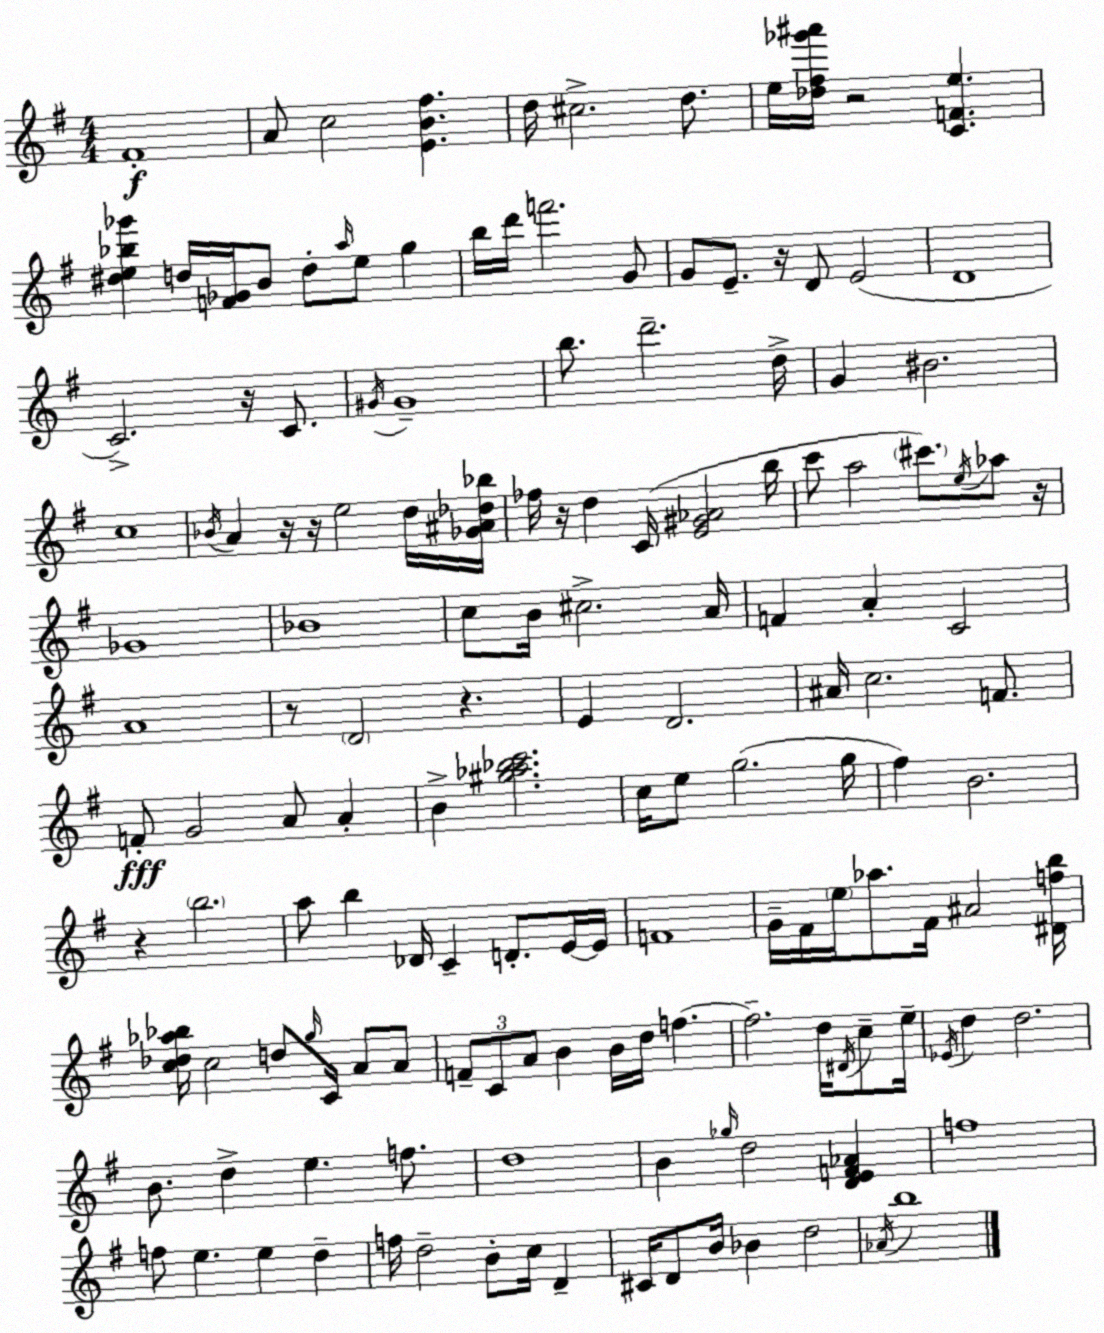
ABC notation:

X:1
T:
M:4/4
L:1/8
K:Em
!f!.F8 | A c4 [EBf]3 | d/2 !accent!^c6 d3/2 | e/2 [_df_g'^a']/2 z4 [C=Fe]3 |
[^de_b_g']2 =d/2 [=F_G]/2 =B .=d {a/2} e =g2 | b/2 d'/2 =f'6 G | G !tenuto!E3/2 z/2 D (E4 | D8 |
!accent!C6) z/2 C3/2 | {/^G/2} !tenuto!^G8 | b3/2 !tenuto!d'6 !accent!d/2 | G2 ^B6 |
c8 | {/_B/2} A2 z/2 z/2 e4 d/2 [_G^A_d_b]/2 | _f/2 z/2 d2 (C/2 [E^G_A]4 b/2 | c' a4 ^c'3/2) {/e/2} _a z/2 |
_G8 | _B8 | c B/2 !accent!^c6 A/2 | =F2 .A2 C4 |
A8 | z D4 z3 | E2 D6 | ^A/2 c6 =F3/2 |
!fff!.=F G4 A .A2 | !accent!B2 [^g_a_bc']6 | c/2 e (g6 g/2 | f2) B6 |
z2 b6 | a b2 _D/2 !tenuto!C2 .=D3/2 E/2- E/2 | =F8 | !tenuto!G/2 F/2 e/2 _a3/2 F/2 ^A4 [^D=fb]/2 |
[c_d_a_b]/2 c4 =d {g/2} C/2 =A =A | (3!tenuto!=F C A B2 B/2 d/2 =f3- | !tenuto!=f6 d/2 {/^D/2} !tenuto!c !tenuto!e/2 | {/_E/2} d2 d6 |
B3/2 !accent!d2 e3 =f3/2 | d8 | B2 {_g/2} d4 [DE=F_A]2 | =f8 |
=f e3 e2 !tenuto!d2 | =f/2 !tenuto!d4 .B c/2 !tenuto!D2 | ^C/2 D B/2 _B2 d4 | {/_A/2} b8 |]